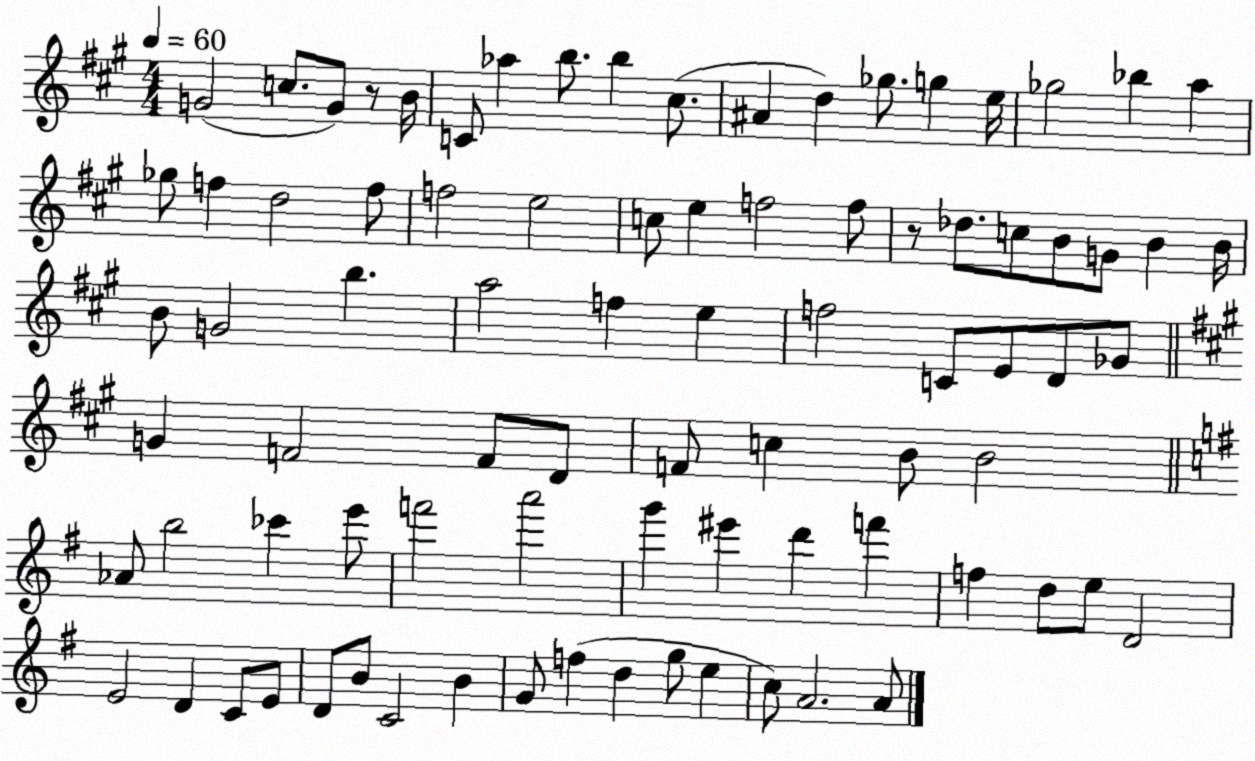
X:1
T:
M:4/4
L:1/8
Q:1/4=60
K:A
(=G4 =c3/2 =G) z B/2 | =C _a2 b3/2 b2 (^c3/2 | ^A2 d2) _g3/2 =g2 e/2 | _g4 _b2 a2 |
_g =f2 d4 =f | =f4 e4 | =c e2 =f4 =f | z _d3/2 =c B =G B2 B/2 |
B =G4 b3 | a4 =f2 e2 | =f4 =C E D _G ||
K:A
=G2 =F4 =F D | =F =c2 B B4 ||
K:G
_A b4 _c'2 e' | =f'4 a'4 | g'2 ^e'2 d'2 =f'2 | =f2 d e D4 |
E4 D2 C E | D B C4 B2 | G (=f2 d2 g e2 | c) A6 A |]